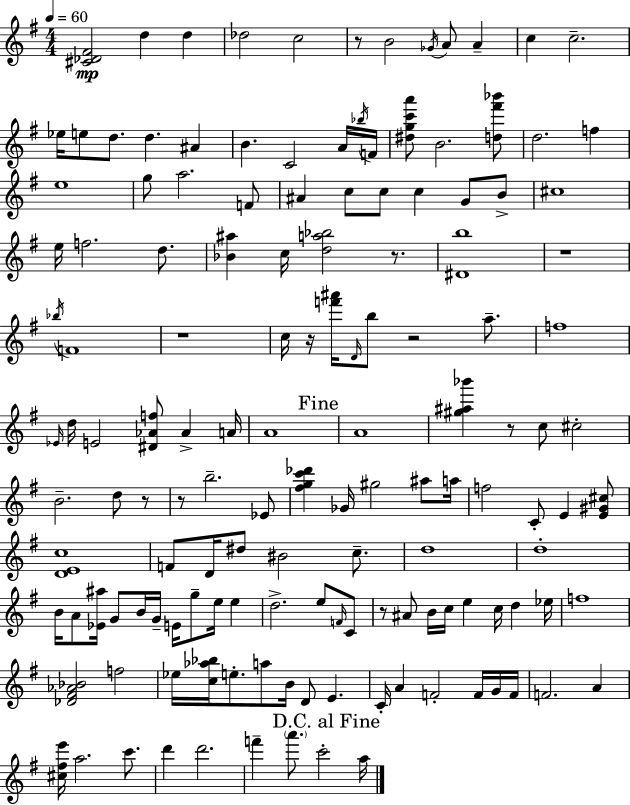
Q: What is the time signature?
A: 4/4